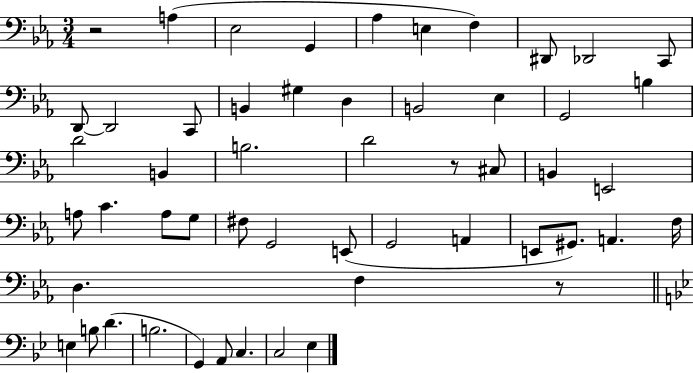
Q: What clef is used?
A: bass